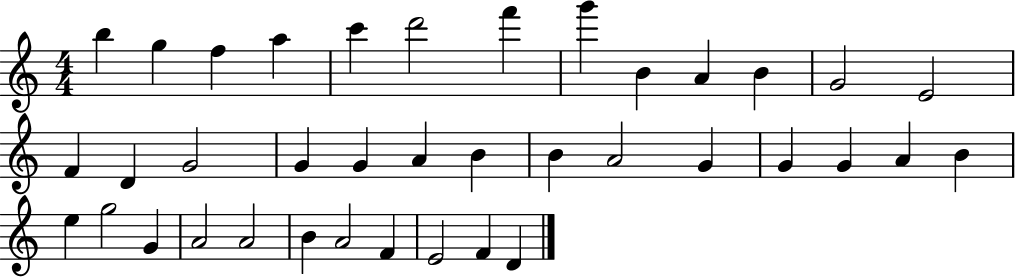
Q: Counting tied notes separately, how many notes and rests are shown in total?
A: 38